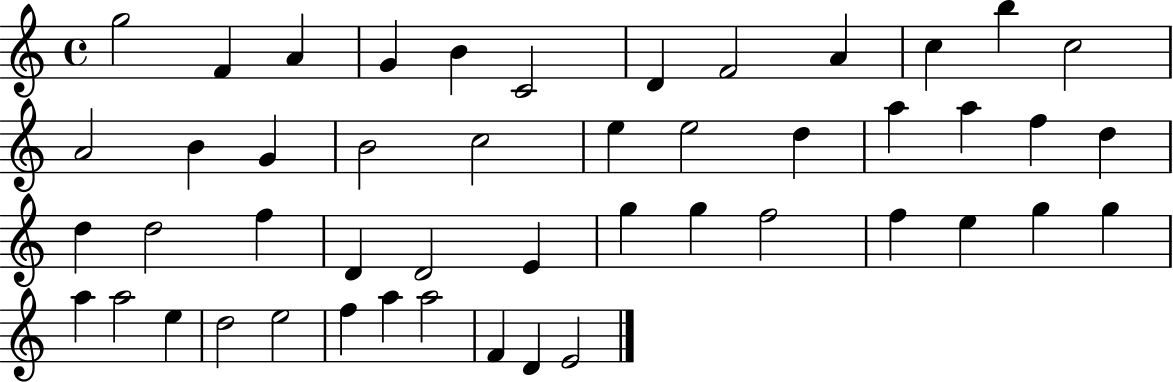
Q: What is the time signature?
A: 4/4